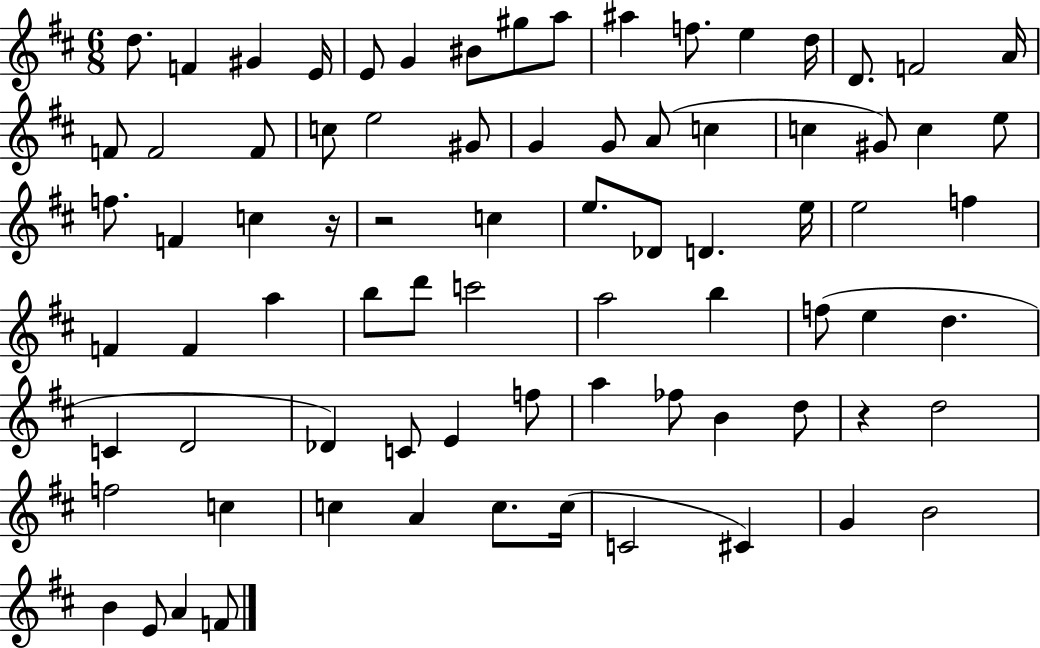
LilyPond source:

{
  \clef treble
  \numericTimeSignature
  \time 6/8
  \key d \major
  d''8. f'4 gis'4 e'16 | e'8 g'4 bis'8 gis''8 a''8 | ais''4 f''8. e''4 d''16 | d'8. f'2 a'16 | \break f'8 f'2 f'8 | c''8 e''2 gis'8 | g'4 g'8 a'8( c''4 | c''4 gis'8) c''4 e''8 | \break f''8. f'4 c''4 r16 | r2 c''4 | e''8. des'8 d'4. e''16 | e''2 f''4 | \break f'4 f'4 a''4 | b''8 d'''8 c'''2 | a''2 b''4 | f''8( e''4 d''4. | \break c'4 d'2 | des'4) c'8 e'4 f''8 | a''4 fes''8 b'4 d''8 | r4 d''2 | \break f''2 c''4 | c''4 a'4 c''8. c''16( | c'2 cis'4) | g'4 b'2 | \break b'4 e'8 a'4 f'8 | \bar "|."
}